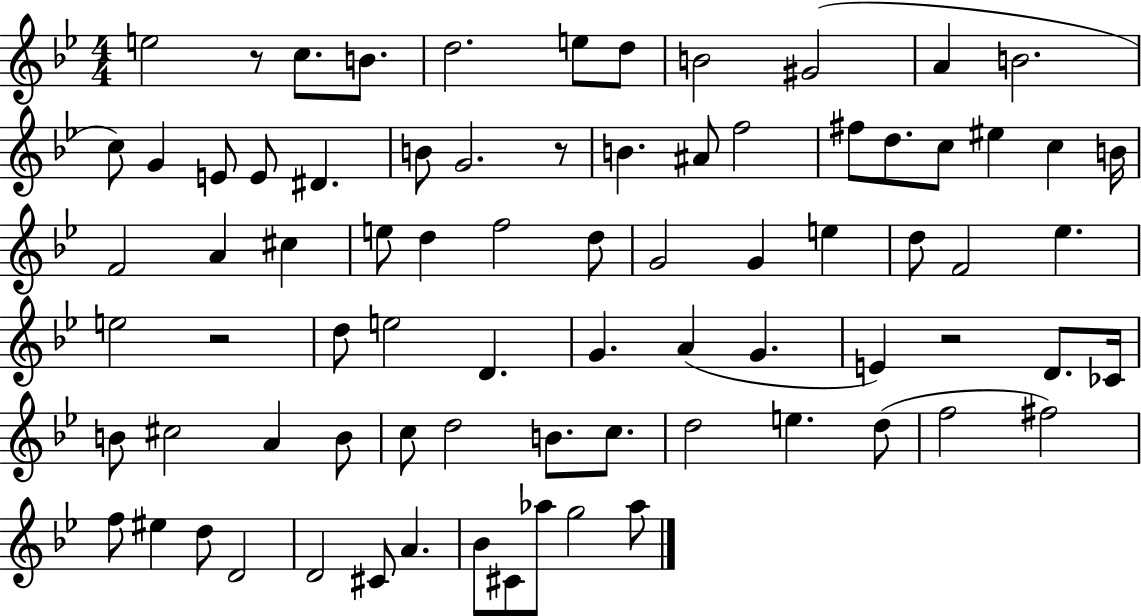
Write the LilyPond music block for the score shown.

{
  \clef treble
  \numericTimeSignature
  \time 4/4
  \key bes \major
  e''2 r8 c''8. b'8. | d''2. e''8 d''8 | b'2 gis'2( | a'4 b'2. | \break c''8) g'4 e'8 e'8 dis'4. | b'8 g'2. r8 | b'4. ais'8 f''2 | fis''8 d''8. c''8 eis''4 c''4 b'16 | \break f'2 a'4 cis''4 | e''8 d''4 f''2 d''8 | g'2 g'4 e''4 | d''8 f'2 ees''4. | \break e''2 r2 | d''8 e''2 d'4. | g'4. a'4( g'4. | e'4) r2 d'8. ces'16 | \break b'8 cis''2 a'4 b'8 | c''8 d''2 b'8. c''8. | d''2 e''4. d''8( | f''2 fis''2) | \break f''8 eis''4 d''8 d'2 | d'2 cis'8 a'4. | bes'8 cis'8 aes''8 g''2 aes''8 | \bar "|."
}